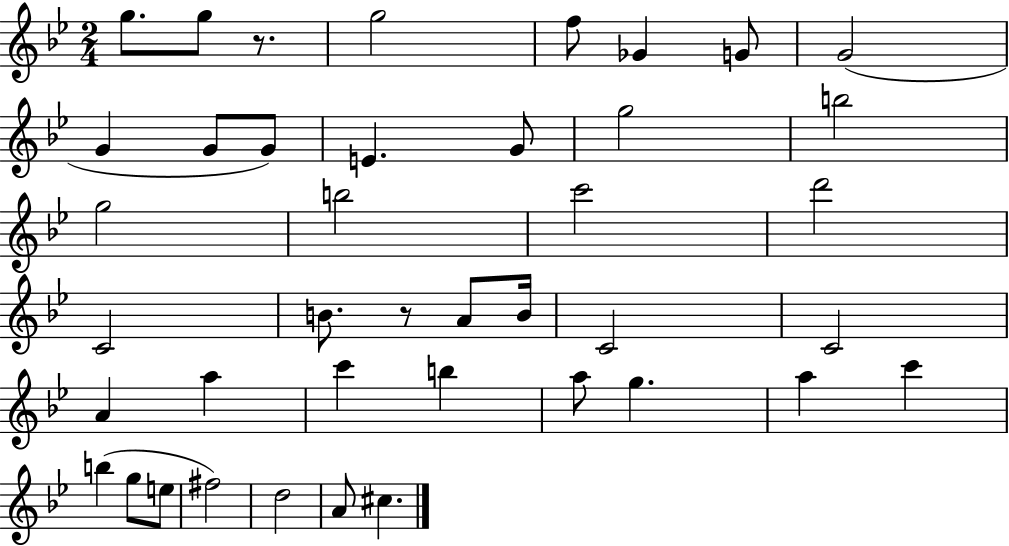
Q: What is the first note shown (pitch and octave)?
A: G5